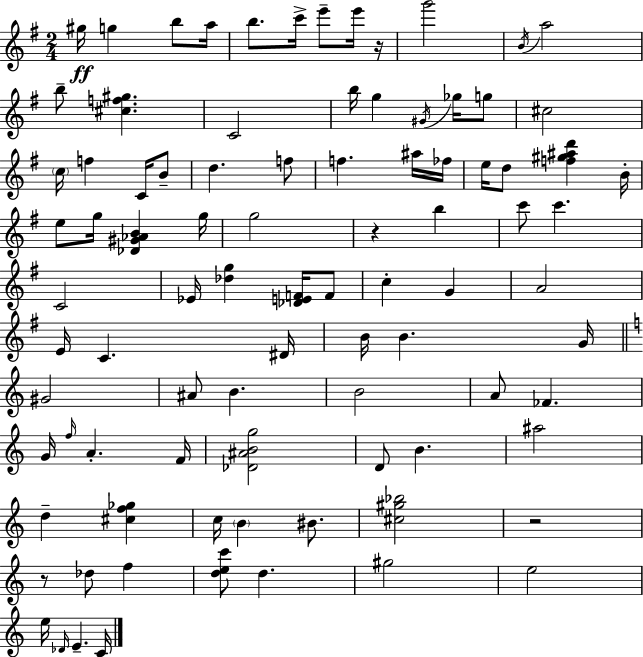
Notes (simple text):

G#5/s G5/q B5/e A5/s B5/e. C6/s E6/e E6/s R/s G6/h {B4/s} A5/h B5/e [C#5,F5,G#5]/q. C4/h B5/s G5/q {G#4/s} Gb5/s G5/e C#5/h C5/s F5/q C4/s B4/e D5/q. F5/e F5/q. A#5/s Fb5/s E5/s D5/e [F5,G#5,A#5,D6]/q B4/s E5/e G5/s [Db4,G#4,Ab4,B4]/q G5/s G5/h R/q B5/q C6/e C6/q. C4/h Eb4/s [Db5,G5]/q [Db4,E4,F4]/s F4/e C5/q G4/q A4/h E4/s C4/q. D#4/s B4/s B4/q. G4/s G#4/h A#4/e B4/q. B4/h A4/e Fb4/q. G4/s {F5/s} A4/q. F4/s [Db4,A#4,B4,G5]/h D4/e B4/q. A#5/h D5/q [C#5,F5,Gb5]/q C5/s B4/q B#4/e. [C#5,G#5,Bb5]/h R/h R/e Db5/e F5/q [D5,E5,C6]/e D5/q. G#5/h E5/h E5/s {Db4/s} E4/q. C4/s